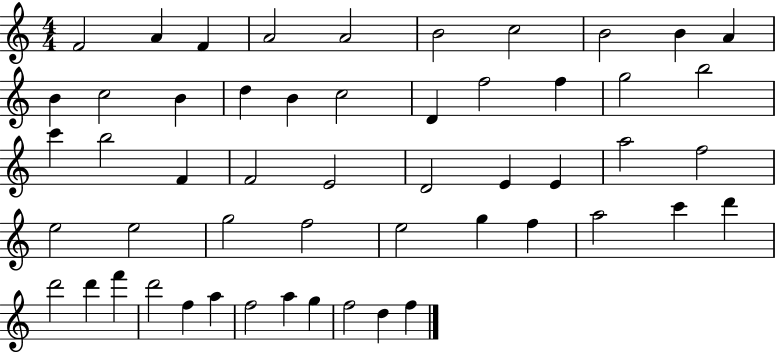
{
  \clef treble
  \numericTimeSignature
  \time 4/4
  \key c \major
  f'2 a'4 f'4 | a'2 a'2 | b'2 c''2 | b'2 b'4 a'4 | \break b'4 c''2 b'4 | d''4 b'4 c''2 | d'4 f''2 f''4 | g''2 b''2 | \break c'''4 b''2 f'4 | f'2 e'2 | d'2 e'4 e'4 | a''2 f''2 | \break e''2 e''2 | g''2 f''2 | e''2 g''4 f''4 | a''2 c'''4 d'''4 | \break d'''2 d'''4 f'''4 | d'''2 f''4 a''4 | f''2 a''4 g''4 | f''2 d''4 f''4 | \break \bar "|."
}